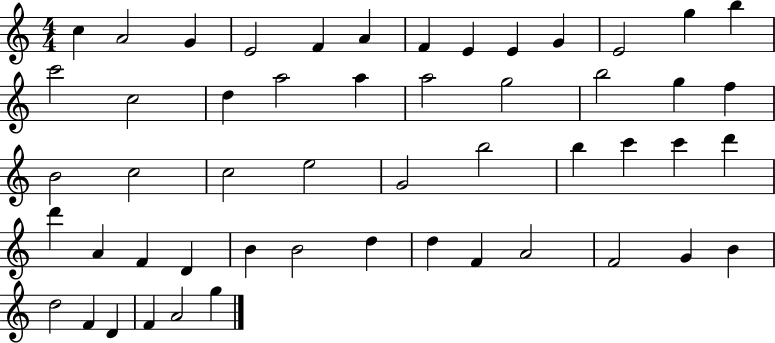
C5/q A4/h G4/q E4/h F4/q A4/q F4/q E4/q E4/q G4/q E4/h G5/q B5/q C6/h C5/h D5/q A5/h A5/q A5/h G5/h B5/h G5/q F5/q B4/h C5/h C5/h E5/h G4/h B5/h B5/q C6/q C6/q D6/q D6/q A4/q F4/q D4/q B4/q B4/h D5/q D5/q F4/q A4/h F4/h G4/q B4/q D5/h F4/q D4/q F4/q A4/h G5/q